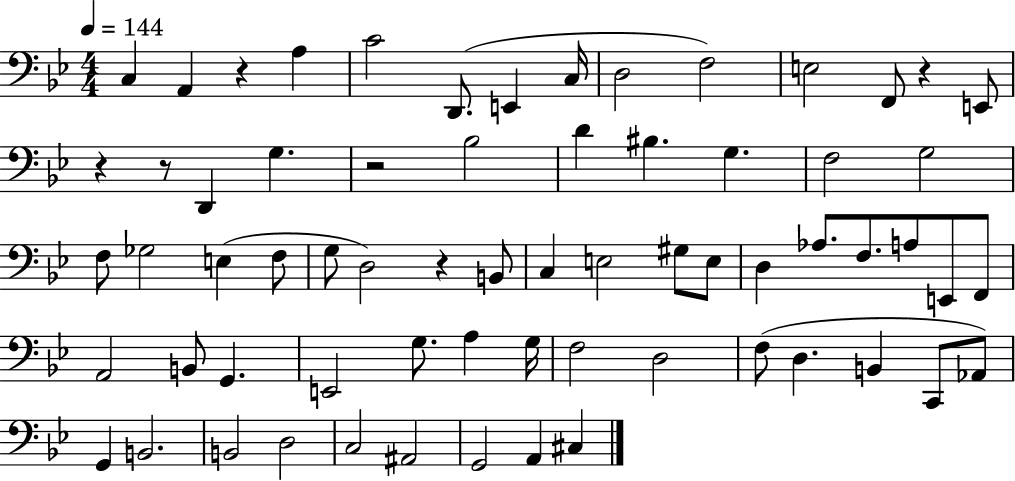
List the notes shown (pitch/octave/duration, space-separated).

C3/q A2/q R/q A3/q C4/h D2/e. E2/q C3/s D3/h F3/h E3/h F2/e R/q E2/e R/q R/e D2/q G3/q. R/h Bb3/h D4/q B#3/q. G3/q. F3/h G3/h F3/e Gb3/h E3/q F3/e G3/e D3/h R/q B2/e C3/q E3/h G#3/e E3/e D3/q Ab3/e. F3/e. A3/e E2/e F2/e A2/h B2/e G2/q. E2/h G3/e. A3/q G3/s F3/h D3/h F3/e D3/q. B2/q C2/e Ab2/e G2/q B2/h. B2/h D3/h C3/h A#2/h G2/h A2/q C#3/q